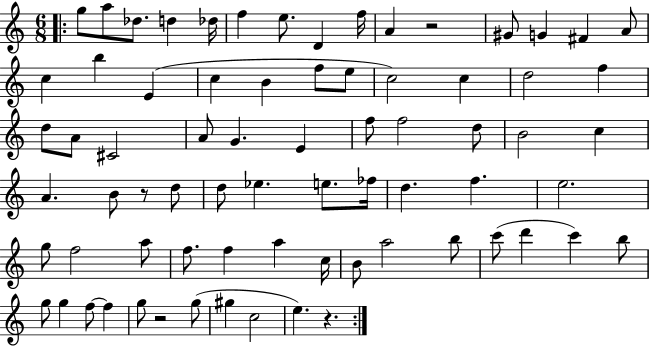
{
  \clef treble
  \numericTimeSignature
  \time 6/8
  \key c \major
  \repeat volta 2 { \bar ".|:" g''8 a''8 des''8. d''4 des''16 | f''4 e''8. d'4 f''16 | a'4 r2 | gis'8 g'4 fis'4 a'8 | \break c''4 b''4 e'4( | c''4 b'4 f''8 e''8 | c''2) c''4 | d''2 f''4 | \break d''8 a'8 cis'2 | a'8 g'4. e'4 | f''8 f''2 d''8 | b'2 c''4 | \break a'4. b'8 r8 d''8 | d''8 ees''4. e''8. fes''16 | d''4. f''4. | e''2. | \break g''8 f''2 a''8 | f''8. f''4 a''4 c''16 | b'8 a''2 b''8 | c'''8( d'''4 c'''4) b''8 | \break g''8 g''4 f''8~ f''4 | g''8 r2 g''8( | gis''4 c''2 | e''4.) r4. | \break }
}